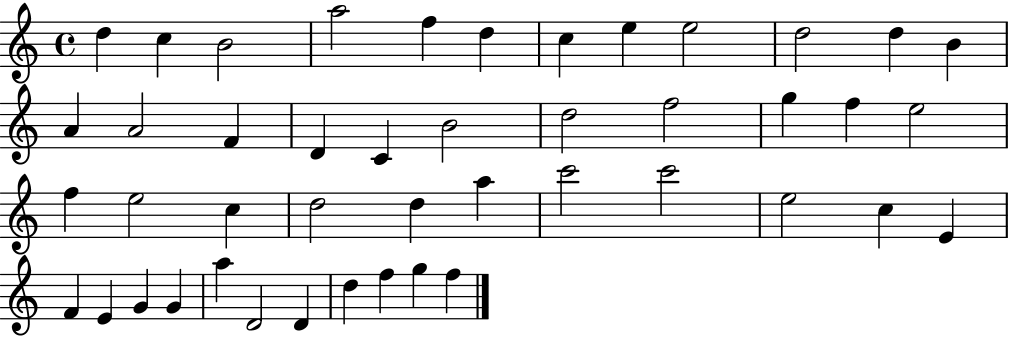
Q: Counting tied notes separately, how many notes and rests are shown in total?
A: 45